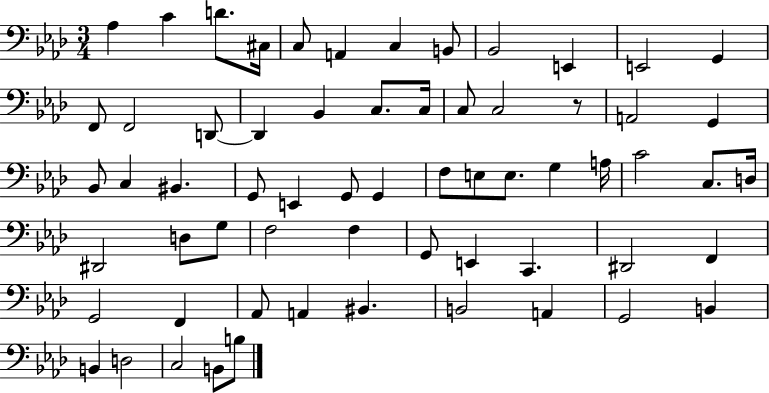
X:1
T:
M:3/4
L:1/8
K:Ab clef=bass
A,2 C2 =D3/2 ^C,/2 | C, =A,,2 C,2 =B,, | B,,4 =E,,2 | =E,,4 G,,2 |
F,, F,,4 =D,,- | =D,,2 B,,2 C,3/2 C,/2 | C, C,4 z | =A,,4 G,,2 |
B,, C,2 ^B,,3 | G,, =E,,2 G,, G,,2 | F, =E, =E,3/2 G,2 =A,/2 | C4 C,3/2 =D,/2 |
^D,,4 =D, G, | F,4 F,2 | G,, =E,,2 C,,3 | ^D,,4 F,,2 |
G,,4 F,,2 | A,, =A,,2 ^B,,3 | =B,,4 =A,,2 | G,,4 =B,,2 |
=B,,2 =D,4 | C,4 =B,, =B, |]